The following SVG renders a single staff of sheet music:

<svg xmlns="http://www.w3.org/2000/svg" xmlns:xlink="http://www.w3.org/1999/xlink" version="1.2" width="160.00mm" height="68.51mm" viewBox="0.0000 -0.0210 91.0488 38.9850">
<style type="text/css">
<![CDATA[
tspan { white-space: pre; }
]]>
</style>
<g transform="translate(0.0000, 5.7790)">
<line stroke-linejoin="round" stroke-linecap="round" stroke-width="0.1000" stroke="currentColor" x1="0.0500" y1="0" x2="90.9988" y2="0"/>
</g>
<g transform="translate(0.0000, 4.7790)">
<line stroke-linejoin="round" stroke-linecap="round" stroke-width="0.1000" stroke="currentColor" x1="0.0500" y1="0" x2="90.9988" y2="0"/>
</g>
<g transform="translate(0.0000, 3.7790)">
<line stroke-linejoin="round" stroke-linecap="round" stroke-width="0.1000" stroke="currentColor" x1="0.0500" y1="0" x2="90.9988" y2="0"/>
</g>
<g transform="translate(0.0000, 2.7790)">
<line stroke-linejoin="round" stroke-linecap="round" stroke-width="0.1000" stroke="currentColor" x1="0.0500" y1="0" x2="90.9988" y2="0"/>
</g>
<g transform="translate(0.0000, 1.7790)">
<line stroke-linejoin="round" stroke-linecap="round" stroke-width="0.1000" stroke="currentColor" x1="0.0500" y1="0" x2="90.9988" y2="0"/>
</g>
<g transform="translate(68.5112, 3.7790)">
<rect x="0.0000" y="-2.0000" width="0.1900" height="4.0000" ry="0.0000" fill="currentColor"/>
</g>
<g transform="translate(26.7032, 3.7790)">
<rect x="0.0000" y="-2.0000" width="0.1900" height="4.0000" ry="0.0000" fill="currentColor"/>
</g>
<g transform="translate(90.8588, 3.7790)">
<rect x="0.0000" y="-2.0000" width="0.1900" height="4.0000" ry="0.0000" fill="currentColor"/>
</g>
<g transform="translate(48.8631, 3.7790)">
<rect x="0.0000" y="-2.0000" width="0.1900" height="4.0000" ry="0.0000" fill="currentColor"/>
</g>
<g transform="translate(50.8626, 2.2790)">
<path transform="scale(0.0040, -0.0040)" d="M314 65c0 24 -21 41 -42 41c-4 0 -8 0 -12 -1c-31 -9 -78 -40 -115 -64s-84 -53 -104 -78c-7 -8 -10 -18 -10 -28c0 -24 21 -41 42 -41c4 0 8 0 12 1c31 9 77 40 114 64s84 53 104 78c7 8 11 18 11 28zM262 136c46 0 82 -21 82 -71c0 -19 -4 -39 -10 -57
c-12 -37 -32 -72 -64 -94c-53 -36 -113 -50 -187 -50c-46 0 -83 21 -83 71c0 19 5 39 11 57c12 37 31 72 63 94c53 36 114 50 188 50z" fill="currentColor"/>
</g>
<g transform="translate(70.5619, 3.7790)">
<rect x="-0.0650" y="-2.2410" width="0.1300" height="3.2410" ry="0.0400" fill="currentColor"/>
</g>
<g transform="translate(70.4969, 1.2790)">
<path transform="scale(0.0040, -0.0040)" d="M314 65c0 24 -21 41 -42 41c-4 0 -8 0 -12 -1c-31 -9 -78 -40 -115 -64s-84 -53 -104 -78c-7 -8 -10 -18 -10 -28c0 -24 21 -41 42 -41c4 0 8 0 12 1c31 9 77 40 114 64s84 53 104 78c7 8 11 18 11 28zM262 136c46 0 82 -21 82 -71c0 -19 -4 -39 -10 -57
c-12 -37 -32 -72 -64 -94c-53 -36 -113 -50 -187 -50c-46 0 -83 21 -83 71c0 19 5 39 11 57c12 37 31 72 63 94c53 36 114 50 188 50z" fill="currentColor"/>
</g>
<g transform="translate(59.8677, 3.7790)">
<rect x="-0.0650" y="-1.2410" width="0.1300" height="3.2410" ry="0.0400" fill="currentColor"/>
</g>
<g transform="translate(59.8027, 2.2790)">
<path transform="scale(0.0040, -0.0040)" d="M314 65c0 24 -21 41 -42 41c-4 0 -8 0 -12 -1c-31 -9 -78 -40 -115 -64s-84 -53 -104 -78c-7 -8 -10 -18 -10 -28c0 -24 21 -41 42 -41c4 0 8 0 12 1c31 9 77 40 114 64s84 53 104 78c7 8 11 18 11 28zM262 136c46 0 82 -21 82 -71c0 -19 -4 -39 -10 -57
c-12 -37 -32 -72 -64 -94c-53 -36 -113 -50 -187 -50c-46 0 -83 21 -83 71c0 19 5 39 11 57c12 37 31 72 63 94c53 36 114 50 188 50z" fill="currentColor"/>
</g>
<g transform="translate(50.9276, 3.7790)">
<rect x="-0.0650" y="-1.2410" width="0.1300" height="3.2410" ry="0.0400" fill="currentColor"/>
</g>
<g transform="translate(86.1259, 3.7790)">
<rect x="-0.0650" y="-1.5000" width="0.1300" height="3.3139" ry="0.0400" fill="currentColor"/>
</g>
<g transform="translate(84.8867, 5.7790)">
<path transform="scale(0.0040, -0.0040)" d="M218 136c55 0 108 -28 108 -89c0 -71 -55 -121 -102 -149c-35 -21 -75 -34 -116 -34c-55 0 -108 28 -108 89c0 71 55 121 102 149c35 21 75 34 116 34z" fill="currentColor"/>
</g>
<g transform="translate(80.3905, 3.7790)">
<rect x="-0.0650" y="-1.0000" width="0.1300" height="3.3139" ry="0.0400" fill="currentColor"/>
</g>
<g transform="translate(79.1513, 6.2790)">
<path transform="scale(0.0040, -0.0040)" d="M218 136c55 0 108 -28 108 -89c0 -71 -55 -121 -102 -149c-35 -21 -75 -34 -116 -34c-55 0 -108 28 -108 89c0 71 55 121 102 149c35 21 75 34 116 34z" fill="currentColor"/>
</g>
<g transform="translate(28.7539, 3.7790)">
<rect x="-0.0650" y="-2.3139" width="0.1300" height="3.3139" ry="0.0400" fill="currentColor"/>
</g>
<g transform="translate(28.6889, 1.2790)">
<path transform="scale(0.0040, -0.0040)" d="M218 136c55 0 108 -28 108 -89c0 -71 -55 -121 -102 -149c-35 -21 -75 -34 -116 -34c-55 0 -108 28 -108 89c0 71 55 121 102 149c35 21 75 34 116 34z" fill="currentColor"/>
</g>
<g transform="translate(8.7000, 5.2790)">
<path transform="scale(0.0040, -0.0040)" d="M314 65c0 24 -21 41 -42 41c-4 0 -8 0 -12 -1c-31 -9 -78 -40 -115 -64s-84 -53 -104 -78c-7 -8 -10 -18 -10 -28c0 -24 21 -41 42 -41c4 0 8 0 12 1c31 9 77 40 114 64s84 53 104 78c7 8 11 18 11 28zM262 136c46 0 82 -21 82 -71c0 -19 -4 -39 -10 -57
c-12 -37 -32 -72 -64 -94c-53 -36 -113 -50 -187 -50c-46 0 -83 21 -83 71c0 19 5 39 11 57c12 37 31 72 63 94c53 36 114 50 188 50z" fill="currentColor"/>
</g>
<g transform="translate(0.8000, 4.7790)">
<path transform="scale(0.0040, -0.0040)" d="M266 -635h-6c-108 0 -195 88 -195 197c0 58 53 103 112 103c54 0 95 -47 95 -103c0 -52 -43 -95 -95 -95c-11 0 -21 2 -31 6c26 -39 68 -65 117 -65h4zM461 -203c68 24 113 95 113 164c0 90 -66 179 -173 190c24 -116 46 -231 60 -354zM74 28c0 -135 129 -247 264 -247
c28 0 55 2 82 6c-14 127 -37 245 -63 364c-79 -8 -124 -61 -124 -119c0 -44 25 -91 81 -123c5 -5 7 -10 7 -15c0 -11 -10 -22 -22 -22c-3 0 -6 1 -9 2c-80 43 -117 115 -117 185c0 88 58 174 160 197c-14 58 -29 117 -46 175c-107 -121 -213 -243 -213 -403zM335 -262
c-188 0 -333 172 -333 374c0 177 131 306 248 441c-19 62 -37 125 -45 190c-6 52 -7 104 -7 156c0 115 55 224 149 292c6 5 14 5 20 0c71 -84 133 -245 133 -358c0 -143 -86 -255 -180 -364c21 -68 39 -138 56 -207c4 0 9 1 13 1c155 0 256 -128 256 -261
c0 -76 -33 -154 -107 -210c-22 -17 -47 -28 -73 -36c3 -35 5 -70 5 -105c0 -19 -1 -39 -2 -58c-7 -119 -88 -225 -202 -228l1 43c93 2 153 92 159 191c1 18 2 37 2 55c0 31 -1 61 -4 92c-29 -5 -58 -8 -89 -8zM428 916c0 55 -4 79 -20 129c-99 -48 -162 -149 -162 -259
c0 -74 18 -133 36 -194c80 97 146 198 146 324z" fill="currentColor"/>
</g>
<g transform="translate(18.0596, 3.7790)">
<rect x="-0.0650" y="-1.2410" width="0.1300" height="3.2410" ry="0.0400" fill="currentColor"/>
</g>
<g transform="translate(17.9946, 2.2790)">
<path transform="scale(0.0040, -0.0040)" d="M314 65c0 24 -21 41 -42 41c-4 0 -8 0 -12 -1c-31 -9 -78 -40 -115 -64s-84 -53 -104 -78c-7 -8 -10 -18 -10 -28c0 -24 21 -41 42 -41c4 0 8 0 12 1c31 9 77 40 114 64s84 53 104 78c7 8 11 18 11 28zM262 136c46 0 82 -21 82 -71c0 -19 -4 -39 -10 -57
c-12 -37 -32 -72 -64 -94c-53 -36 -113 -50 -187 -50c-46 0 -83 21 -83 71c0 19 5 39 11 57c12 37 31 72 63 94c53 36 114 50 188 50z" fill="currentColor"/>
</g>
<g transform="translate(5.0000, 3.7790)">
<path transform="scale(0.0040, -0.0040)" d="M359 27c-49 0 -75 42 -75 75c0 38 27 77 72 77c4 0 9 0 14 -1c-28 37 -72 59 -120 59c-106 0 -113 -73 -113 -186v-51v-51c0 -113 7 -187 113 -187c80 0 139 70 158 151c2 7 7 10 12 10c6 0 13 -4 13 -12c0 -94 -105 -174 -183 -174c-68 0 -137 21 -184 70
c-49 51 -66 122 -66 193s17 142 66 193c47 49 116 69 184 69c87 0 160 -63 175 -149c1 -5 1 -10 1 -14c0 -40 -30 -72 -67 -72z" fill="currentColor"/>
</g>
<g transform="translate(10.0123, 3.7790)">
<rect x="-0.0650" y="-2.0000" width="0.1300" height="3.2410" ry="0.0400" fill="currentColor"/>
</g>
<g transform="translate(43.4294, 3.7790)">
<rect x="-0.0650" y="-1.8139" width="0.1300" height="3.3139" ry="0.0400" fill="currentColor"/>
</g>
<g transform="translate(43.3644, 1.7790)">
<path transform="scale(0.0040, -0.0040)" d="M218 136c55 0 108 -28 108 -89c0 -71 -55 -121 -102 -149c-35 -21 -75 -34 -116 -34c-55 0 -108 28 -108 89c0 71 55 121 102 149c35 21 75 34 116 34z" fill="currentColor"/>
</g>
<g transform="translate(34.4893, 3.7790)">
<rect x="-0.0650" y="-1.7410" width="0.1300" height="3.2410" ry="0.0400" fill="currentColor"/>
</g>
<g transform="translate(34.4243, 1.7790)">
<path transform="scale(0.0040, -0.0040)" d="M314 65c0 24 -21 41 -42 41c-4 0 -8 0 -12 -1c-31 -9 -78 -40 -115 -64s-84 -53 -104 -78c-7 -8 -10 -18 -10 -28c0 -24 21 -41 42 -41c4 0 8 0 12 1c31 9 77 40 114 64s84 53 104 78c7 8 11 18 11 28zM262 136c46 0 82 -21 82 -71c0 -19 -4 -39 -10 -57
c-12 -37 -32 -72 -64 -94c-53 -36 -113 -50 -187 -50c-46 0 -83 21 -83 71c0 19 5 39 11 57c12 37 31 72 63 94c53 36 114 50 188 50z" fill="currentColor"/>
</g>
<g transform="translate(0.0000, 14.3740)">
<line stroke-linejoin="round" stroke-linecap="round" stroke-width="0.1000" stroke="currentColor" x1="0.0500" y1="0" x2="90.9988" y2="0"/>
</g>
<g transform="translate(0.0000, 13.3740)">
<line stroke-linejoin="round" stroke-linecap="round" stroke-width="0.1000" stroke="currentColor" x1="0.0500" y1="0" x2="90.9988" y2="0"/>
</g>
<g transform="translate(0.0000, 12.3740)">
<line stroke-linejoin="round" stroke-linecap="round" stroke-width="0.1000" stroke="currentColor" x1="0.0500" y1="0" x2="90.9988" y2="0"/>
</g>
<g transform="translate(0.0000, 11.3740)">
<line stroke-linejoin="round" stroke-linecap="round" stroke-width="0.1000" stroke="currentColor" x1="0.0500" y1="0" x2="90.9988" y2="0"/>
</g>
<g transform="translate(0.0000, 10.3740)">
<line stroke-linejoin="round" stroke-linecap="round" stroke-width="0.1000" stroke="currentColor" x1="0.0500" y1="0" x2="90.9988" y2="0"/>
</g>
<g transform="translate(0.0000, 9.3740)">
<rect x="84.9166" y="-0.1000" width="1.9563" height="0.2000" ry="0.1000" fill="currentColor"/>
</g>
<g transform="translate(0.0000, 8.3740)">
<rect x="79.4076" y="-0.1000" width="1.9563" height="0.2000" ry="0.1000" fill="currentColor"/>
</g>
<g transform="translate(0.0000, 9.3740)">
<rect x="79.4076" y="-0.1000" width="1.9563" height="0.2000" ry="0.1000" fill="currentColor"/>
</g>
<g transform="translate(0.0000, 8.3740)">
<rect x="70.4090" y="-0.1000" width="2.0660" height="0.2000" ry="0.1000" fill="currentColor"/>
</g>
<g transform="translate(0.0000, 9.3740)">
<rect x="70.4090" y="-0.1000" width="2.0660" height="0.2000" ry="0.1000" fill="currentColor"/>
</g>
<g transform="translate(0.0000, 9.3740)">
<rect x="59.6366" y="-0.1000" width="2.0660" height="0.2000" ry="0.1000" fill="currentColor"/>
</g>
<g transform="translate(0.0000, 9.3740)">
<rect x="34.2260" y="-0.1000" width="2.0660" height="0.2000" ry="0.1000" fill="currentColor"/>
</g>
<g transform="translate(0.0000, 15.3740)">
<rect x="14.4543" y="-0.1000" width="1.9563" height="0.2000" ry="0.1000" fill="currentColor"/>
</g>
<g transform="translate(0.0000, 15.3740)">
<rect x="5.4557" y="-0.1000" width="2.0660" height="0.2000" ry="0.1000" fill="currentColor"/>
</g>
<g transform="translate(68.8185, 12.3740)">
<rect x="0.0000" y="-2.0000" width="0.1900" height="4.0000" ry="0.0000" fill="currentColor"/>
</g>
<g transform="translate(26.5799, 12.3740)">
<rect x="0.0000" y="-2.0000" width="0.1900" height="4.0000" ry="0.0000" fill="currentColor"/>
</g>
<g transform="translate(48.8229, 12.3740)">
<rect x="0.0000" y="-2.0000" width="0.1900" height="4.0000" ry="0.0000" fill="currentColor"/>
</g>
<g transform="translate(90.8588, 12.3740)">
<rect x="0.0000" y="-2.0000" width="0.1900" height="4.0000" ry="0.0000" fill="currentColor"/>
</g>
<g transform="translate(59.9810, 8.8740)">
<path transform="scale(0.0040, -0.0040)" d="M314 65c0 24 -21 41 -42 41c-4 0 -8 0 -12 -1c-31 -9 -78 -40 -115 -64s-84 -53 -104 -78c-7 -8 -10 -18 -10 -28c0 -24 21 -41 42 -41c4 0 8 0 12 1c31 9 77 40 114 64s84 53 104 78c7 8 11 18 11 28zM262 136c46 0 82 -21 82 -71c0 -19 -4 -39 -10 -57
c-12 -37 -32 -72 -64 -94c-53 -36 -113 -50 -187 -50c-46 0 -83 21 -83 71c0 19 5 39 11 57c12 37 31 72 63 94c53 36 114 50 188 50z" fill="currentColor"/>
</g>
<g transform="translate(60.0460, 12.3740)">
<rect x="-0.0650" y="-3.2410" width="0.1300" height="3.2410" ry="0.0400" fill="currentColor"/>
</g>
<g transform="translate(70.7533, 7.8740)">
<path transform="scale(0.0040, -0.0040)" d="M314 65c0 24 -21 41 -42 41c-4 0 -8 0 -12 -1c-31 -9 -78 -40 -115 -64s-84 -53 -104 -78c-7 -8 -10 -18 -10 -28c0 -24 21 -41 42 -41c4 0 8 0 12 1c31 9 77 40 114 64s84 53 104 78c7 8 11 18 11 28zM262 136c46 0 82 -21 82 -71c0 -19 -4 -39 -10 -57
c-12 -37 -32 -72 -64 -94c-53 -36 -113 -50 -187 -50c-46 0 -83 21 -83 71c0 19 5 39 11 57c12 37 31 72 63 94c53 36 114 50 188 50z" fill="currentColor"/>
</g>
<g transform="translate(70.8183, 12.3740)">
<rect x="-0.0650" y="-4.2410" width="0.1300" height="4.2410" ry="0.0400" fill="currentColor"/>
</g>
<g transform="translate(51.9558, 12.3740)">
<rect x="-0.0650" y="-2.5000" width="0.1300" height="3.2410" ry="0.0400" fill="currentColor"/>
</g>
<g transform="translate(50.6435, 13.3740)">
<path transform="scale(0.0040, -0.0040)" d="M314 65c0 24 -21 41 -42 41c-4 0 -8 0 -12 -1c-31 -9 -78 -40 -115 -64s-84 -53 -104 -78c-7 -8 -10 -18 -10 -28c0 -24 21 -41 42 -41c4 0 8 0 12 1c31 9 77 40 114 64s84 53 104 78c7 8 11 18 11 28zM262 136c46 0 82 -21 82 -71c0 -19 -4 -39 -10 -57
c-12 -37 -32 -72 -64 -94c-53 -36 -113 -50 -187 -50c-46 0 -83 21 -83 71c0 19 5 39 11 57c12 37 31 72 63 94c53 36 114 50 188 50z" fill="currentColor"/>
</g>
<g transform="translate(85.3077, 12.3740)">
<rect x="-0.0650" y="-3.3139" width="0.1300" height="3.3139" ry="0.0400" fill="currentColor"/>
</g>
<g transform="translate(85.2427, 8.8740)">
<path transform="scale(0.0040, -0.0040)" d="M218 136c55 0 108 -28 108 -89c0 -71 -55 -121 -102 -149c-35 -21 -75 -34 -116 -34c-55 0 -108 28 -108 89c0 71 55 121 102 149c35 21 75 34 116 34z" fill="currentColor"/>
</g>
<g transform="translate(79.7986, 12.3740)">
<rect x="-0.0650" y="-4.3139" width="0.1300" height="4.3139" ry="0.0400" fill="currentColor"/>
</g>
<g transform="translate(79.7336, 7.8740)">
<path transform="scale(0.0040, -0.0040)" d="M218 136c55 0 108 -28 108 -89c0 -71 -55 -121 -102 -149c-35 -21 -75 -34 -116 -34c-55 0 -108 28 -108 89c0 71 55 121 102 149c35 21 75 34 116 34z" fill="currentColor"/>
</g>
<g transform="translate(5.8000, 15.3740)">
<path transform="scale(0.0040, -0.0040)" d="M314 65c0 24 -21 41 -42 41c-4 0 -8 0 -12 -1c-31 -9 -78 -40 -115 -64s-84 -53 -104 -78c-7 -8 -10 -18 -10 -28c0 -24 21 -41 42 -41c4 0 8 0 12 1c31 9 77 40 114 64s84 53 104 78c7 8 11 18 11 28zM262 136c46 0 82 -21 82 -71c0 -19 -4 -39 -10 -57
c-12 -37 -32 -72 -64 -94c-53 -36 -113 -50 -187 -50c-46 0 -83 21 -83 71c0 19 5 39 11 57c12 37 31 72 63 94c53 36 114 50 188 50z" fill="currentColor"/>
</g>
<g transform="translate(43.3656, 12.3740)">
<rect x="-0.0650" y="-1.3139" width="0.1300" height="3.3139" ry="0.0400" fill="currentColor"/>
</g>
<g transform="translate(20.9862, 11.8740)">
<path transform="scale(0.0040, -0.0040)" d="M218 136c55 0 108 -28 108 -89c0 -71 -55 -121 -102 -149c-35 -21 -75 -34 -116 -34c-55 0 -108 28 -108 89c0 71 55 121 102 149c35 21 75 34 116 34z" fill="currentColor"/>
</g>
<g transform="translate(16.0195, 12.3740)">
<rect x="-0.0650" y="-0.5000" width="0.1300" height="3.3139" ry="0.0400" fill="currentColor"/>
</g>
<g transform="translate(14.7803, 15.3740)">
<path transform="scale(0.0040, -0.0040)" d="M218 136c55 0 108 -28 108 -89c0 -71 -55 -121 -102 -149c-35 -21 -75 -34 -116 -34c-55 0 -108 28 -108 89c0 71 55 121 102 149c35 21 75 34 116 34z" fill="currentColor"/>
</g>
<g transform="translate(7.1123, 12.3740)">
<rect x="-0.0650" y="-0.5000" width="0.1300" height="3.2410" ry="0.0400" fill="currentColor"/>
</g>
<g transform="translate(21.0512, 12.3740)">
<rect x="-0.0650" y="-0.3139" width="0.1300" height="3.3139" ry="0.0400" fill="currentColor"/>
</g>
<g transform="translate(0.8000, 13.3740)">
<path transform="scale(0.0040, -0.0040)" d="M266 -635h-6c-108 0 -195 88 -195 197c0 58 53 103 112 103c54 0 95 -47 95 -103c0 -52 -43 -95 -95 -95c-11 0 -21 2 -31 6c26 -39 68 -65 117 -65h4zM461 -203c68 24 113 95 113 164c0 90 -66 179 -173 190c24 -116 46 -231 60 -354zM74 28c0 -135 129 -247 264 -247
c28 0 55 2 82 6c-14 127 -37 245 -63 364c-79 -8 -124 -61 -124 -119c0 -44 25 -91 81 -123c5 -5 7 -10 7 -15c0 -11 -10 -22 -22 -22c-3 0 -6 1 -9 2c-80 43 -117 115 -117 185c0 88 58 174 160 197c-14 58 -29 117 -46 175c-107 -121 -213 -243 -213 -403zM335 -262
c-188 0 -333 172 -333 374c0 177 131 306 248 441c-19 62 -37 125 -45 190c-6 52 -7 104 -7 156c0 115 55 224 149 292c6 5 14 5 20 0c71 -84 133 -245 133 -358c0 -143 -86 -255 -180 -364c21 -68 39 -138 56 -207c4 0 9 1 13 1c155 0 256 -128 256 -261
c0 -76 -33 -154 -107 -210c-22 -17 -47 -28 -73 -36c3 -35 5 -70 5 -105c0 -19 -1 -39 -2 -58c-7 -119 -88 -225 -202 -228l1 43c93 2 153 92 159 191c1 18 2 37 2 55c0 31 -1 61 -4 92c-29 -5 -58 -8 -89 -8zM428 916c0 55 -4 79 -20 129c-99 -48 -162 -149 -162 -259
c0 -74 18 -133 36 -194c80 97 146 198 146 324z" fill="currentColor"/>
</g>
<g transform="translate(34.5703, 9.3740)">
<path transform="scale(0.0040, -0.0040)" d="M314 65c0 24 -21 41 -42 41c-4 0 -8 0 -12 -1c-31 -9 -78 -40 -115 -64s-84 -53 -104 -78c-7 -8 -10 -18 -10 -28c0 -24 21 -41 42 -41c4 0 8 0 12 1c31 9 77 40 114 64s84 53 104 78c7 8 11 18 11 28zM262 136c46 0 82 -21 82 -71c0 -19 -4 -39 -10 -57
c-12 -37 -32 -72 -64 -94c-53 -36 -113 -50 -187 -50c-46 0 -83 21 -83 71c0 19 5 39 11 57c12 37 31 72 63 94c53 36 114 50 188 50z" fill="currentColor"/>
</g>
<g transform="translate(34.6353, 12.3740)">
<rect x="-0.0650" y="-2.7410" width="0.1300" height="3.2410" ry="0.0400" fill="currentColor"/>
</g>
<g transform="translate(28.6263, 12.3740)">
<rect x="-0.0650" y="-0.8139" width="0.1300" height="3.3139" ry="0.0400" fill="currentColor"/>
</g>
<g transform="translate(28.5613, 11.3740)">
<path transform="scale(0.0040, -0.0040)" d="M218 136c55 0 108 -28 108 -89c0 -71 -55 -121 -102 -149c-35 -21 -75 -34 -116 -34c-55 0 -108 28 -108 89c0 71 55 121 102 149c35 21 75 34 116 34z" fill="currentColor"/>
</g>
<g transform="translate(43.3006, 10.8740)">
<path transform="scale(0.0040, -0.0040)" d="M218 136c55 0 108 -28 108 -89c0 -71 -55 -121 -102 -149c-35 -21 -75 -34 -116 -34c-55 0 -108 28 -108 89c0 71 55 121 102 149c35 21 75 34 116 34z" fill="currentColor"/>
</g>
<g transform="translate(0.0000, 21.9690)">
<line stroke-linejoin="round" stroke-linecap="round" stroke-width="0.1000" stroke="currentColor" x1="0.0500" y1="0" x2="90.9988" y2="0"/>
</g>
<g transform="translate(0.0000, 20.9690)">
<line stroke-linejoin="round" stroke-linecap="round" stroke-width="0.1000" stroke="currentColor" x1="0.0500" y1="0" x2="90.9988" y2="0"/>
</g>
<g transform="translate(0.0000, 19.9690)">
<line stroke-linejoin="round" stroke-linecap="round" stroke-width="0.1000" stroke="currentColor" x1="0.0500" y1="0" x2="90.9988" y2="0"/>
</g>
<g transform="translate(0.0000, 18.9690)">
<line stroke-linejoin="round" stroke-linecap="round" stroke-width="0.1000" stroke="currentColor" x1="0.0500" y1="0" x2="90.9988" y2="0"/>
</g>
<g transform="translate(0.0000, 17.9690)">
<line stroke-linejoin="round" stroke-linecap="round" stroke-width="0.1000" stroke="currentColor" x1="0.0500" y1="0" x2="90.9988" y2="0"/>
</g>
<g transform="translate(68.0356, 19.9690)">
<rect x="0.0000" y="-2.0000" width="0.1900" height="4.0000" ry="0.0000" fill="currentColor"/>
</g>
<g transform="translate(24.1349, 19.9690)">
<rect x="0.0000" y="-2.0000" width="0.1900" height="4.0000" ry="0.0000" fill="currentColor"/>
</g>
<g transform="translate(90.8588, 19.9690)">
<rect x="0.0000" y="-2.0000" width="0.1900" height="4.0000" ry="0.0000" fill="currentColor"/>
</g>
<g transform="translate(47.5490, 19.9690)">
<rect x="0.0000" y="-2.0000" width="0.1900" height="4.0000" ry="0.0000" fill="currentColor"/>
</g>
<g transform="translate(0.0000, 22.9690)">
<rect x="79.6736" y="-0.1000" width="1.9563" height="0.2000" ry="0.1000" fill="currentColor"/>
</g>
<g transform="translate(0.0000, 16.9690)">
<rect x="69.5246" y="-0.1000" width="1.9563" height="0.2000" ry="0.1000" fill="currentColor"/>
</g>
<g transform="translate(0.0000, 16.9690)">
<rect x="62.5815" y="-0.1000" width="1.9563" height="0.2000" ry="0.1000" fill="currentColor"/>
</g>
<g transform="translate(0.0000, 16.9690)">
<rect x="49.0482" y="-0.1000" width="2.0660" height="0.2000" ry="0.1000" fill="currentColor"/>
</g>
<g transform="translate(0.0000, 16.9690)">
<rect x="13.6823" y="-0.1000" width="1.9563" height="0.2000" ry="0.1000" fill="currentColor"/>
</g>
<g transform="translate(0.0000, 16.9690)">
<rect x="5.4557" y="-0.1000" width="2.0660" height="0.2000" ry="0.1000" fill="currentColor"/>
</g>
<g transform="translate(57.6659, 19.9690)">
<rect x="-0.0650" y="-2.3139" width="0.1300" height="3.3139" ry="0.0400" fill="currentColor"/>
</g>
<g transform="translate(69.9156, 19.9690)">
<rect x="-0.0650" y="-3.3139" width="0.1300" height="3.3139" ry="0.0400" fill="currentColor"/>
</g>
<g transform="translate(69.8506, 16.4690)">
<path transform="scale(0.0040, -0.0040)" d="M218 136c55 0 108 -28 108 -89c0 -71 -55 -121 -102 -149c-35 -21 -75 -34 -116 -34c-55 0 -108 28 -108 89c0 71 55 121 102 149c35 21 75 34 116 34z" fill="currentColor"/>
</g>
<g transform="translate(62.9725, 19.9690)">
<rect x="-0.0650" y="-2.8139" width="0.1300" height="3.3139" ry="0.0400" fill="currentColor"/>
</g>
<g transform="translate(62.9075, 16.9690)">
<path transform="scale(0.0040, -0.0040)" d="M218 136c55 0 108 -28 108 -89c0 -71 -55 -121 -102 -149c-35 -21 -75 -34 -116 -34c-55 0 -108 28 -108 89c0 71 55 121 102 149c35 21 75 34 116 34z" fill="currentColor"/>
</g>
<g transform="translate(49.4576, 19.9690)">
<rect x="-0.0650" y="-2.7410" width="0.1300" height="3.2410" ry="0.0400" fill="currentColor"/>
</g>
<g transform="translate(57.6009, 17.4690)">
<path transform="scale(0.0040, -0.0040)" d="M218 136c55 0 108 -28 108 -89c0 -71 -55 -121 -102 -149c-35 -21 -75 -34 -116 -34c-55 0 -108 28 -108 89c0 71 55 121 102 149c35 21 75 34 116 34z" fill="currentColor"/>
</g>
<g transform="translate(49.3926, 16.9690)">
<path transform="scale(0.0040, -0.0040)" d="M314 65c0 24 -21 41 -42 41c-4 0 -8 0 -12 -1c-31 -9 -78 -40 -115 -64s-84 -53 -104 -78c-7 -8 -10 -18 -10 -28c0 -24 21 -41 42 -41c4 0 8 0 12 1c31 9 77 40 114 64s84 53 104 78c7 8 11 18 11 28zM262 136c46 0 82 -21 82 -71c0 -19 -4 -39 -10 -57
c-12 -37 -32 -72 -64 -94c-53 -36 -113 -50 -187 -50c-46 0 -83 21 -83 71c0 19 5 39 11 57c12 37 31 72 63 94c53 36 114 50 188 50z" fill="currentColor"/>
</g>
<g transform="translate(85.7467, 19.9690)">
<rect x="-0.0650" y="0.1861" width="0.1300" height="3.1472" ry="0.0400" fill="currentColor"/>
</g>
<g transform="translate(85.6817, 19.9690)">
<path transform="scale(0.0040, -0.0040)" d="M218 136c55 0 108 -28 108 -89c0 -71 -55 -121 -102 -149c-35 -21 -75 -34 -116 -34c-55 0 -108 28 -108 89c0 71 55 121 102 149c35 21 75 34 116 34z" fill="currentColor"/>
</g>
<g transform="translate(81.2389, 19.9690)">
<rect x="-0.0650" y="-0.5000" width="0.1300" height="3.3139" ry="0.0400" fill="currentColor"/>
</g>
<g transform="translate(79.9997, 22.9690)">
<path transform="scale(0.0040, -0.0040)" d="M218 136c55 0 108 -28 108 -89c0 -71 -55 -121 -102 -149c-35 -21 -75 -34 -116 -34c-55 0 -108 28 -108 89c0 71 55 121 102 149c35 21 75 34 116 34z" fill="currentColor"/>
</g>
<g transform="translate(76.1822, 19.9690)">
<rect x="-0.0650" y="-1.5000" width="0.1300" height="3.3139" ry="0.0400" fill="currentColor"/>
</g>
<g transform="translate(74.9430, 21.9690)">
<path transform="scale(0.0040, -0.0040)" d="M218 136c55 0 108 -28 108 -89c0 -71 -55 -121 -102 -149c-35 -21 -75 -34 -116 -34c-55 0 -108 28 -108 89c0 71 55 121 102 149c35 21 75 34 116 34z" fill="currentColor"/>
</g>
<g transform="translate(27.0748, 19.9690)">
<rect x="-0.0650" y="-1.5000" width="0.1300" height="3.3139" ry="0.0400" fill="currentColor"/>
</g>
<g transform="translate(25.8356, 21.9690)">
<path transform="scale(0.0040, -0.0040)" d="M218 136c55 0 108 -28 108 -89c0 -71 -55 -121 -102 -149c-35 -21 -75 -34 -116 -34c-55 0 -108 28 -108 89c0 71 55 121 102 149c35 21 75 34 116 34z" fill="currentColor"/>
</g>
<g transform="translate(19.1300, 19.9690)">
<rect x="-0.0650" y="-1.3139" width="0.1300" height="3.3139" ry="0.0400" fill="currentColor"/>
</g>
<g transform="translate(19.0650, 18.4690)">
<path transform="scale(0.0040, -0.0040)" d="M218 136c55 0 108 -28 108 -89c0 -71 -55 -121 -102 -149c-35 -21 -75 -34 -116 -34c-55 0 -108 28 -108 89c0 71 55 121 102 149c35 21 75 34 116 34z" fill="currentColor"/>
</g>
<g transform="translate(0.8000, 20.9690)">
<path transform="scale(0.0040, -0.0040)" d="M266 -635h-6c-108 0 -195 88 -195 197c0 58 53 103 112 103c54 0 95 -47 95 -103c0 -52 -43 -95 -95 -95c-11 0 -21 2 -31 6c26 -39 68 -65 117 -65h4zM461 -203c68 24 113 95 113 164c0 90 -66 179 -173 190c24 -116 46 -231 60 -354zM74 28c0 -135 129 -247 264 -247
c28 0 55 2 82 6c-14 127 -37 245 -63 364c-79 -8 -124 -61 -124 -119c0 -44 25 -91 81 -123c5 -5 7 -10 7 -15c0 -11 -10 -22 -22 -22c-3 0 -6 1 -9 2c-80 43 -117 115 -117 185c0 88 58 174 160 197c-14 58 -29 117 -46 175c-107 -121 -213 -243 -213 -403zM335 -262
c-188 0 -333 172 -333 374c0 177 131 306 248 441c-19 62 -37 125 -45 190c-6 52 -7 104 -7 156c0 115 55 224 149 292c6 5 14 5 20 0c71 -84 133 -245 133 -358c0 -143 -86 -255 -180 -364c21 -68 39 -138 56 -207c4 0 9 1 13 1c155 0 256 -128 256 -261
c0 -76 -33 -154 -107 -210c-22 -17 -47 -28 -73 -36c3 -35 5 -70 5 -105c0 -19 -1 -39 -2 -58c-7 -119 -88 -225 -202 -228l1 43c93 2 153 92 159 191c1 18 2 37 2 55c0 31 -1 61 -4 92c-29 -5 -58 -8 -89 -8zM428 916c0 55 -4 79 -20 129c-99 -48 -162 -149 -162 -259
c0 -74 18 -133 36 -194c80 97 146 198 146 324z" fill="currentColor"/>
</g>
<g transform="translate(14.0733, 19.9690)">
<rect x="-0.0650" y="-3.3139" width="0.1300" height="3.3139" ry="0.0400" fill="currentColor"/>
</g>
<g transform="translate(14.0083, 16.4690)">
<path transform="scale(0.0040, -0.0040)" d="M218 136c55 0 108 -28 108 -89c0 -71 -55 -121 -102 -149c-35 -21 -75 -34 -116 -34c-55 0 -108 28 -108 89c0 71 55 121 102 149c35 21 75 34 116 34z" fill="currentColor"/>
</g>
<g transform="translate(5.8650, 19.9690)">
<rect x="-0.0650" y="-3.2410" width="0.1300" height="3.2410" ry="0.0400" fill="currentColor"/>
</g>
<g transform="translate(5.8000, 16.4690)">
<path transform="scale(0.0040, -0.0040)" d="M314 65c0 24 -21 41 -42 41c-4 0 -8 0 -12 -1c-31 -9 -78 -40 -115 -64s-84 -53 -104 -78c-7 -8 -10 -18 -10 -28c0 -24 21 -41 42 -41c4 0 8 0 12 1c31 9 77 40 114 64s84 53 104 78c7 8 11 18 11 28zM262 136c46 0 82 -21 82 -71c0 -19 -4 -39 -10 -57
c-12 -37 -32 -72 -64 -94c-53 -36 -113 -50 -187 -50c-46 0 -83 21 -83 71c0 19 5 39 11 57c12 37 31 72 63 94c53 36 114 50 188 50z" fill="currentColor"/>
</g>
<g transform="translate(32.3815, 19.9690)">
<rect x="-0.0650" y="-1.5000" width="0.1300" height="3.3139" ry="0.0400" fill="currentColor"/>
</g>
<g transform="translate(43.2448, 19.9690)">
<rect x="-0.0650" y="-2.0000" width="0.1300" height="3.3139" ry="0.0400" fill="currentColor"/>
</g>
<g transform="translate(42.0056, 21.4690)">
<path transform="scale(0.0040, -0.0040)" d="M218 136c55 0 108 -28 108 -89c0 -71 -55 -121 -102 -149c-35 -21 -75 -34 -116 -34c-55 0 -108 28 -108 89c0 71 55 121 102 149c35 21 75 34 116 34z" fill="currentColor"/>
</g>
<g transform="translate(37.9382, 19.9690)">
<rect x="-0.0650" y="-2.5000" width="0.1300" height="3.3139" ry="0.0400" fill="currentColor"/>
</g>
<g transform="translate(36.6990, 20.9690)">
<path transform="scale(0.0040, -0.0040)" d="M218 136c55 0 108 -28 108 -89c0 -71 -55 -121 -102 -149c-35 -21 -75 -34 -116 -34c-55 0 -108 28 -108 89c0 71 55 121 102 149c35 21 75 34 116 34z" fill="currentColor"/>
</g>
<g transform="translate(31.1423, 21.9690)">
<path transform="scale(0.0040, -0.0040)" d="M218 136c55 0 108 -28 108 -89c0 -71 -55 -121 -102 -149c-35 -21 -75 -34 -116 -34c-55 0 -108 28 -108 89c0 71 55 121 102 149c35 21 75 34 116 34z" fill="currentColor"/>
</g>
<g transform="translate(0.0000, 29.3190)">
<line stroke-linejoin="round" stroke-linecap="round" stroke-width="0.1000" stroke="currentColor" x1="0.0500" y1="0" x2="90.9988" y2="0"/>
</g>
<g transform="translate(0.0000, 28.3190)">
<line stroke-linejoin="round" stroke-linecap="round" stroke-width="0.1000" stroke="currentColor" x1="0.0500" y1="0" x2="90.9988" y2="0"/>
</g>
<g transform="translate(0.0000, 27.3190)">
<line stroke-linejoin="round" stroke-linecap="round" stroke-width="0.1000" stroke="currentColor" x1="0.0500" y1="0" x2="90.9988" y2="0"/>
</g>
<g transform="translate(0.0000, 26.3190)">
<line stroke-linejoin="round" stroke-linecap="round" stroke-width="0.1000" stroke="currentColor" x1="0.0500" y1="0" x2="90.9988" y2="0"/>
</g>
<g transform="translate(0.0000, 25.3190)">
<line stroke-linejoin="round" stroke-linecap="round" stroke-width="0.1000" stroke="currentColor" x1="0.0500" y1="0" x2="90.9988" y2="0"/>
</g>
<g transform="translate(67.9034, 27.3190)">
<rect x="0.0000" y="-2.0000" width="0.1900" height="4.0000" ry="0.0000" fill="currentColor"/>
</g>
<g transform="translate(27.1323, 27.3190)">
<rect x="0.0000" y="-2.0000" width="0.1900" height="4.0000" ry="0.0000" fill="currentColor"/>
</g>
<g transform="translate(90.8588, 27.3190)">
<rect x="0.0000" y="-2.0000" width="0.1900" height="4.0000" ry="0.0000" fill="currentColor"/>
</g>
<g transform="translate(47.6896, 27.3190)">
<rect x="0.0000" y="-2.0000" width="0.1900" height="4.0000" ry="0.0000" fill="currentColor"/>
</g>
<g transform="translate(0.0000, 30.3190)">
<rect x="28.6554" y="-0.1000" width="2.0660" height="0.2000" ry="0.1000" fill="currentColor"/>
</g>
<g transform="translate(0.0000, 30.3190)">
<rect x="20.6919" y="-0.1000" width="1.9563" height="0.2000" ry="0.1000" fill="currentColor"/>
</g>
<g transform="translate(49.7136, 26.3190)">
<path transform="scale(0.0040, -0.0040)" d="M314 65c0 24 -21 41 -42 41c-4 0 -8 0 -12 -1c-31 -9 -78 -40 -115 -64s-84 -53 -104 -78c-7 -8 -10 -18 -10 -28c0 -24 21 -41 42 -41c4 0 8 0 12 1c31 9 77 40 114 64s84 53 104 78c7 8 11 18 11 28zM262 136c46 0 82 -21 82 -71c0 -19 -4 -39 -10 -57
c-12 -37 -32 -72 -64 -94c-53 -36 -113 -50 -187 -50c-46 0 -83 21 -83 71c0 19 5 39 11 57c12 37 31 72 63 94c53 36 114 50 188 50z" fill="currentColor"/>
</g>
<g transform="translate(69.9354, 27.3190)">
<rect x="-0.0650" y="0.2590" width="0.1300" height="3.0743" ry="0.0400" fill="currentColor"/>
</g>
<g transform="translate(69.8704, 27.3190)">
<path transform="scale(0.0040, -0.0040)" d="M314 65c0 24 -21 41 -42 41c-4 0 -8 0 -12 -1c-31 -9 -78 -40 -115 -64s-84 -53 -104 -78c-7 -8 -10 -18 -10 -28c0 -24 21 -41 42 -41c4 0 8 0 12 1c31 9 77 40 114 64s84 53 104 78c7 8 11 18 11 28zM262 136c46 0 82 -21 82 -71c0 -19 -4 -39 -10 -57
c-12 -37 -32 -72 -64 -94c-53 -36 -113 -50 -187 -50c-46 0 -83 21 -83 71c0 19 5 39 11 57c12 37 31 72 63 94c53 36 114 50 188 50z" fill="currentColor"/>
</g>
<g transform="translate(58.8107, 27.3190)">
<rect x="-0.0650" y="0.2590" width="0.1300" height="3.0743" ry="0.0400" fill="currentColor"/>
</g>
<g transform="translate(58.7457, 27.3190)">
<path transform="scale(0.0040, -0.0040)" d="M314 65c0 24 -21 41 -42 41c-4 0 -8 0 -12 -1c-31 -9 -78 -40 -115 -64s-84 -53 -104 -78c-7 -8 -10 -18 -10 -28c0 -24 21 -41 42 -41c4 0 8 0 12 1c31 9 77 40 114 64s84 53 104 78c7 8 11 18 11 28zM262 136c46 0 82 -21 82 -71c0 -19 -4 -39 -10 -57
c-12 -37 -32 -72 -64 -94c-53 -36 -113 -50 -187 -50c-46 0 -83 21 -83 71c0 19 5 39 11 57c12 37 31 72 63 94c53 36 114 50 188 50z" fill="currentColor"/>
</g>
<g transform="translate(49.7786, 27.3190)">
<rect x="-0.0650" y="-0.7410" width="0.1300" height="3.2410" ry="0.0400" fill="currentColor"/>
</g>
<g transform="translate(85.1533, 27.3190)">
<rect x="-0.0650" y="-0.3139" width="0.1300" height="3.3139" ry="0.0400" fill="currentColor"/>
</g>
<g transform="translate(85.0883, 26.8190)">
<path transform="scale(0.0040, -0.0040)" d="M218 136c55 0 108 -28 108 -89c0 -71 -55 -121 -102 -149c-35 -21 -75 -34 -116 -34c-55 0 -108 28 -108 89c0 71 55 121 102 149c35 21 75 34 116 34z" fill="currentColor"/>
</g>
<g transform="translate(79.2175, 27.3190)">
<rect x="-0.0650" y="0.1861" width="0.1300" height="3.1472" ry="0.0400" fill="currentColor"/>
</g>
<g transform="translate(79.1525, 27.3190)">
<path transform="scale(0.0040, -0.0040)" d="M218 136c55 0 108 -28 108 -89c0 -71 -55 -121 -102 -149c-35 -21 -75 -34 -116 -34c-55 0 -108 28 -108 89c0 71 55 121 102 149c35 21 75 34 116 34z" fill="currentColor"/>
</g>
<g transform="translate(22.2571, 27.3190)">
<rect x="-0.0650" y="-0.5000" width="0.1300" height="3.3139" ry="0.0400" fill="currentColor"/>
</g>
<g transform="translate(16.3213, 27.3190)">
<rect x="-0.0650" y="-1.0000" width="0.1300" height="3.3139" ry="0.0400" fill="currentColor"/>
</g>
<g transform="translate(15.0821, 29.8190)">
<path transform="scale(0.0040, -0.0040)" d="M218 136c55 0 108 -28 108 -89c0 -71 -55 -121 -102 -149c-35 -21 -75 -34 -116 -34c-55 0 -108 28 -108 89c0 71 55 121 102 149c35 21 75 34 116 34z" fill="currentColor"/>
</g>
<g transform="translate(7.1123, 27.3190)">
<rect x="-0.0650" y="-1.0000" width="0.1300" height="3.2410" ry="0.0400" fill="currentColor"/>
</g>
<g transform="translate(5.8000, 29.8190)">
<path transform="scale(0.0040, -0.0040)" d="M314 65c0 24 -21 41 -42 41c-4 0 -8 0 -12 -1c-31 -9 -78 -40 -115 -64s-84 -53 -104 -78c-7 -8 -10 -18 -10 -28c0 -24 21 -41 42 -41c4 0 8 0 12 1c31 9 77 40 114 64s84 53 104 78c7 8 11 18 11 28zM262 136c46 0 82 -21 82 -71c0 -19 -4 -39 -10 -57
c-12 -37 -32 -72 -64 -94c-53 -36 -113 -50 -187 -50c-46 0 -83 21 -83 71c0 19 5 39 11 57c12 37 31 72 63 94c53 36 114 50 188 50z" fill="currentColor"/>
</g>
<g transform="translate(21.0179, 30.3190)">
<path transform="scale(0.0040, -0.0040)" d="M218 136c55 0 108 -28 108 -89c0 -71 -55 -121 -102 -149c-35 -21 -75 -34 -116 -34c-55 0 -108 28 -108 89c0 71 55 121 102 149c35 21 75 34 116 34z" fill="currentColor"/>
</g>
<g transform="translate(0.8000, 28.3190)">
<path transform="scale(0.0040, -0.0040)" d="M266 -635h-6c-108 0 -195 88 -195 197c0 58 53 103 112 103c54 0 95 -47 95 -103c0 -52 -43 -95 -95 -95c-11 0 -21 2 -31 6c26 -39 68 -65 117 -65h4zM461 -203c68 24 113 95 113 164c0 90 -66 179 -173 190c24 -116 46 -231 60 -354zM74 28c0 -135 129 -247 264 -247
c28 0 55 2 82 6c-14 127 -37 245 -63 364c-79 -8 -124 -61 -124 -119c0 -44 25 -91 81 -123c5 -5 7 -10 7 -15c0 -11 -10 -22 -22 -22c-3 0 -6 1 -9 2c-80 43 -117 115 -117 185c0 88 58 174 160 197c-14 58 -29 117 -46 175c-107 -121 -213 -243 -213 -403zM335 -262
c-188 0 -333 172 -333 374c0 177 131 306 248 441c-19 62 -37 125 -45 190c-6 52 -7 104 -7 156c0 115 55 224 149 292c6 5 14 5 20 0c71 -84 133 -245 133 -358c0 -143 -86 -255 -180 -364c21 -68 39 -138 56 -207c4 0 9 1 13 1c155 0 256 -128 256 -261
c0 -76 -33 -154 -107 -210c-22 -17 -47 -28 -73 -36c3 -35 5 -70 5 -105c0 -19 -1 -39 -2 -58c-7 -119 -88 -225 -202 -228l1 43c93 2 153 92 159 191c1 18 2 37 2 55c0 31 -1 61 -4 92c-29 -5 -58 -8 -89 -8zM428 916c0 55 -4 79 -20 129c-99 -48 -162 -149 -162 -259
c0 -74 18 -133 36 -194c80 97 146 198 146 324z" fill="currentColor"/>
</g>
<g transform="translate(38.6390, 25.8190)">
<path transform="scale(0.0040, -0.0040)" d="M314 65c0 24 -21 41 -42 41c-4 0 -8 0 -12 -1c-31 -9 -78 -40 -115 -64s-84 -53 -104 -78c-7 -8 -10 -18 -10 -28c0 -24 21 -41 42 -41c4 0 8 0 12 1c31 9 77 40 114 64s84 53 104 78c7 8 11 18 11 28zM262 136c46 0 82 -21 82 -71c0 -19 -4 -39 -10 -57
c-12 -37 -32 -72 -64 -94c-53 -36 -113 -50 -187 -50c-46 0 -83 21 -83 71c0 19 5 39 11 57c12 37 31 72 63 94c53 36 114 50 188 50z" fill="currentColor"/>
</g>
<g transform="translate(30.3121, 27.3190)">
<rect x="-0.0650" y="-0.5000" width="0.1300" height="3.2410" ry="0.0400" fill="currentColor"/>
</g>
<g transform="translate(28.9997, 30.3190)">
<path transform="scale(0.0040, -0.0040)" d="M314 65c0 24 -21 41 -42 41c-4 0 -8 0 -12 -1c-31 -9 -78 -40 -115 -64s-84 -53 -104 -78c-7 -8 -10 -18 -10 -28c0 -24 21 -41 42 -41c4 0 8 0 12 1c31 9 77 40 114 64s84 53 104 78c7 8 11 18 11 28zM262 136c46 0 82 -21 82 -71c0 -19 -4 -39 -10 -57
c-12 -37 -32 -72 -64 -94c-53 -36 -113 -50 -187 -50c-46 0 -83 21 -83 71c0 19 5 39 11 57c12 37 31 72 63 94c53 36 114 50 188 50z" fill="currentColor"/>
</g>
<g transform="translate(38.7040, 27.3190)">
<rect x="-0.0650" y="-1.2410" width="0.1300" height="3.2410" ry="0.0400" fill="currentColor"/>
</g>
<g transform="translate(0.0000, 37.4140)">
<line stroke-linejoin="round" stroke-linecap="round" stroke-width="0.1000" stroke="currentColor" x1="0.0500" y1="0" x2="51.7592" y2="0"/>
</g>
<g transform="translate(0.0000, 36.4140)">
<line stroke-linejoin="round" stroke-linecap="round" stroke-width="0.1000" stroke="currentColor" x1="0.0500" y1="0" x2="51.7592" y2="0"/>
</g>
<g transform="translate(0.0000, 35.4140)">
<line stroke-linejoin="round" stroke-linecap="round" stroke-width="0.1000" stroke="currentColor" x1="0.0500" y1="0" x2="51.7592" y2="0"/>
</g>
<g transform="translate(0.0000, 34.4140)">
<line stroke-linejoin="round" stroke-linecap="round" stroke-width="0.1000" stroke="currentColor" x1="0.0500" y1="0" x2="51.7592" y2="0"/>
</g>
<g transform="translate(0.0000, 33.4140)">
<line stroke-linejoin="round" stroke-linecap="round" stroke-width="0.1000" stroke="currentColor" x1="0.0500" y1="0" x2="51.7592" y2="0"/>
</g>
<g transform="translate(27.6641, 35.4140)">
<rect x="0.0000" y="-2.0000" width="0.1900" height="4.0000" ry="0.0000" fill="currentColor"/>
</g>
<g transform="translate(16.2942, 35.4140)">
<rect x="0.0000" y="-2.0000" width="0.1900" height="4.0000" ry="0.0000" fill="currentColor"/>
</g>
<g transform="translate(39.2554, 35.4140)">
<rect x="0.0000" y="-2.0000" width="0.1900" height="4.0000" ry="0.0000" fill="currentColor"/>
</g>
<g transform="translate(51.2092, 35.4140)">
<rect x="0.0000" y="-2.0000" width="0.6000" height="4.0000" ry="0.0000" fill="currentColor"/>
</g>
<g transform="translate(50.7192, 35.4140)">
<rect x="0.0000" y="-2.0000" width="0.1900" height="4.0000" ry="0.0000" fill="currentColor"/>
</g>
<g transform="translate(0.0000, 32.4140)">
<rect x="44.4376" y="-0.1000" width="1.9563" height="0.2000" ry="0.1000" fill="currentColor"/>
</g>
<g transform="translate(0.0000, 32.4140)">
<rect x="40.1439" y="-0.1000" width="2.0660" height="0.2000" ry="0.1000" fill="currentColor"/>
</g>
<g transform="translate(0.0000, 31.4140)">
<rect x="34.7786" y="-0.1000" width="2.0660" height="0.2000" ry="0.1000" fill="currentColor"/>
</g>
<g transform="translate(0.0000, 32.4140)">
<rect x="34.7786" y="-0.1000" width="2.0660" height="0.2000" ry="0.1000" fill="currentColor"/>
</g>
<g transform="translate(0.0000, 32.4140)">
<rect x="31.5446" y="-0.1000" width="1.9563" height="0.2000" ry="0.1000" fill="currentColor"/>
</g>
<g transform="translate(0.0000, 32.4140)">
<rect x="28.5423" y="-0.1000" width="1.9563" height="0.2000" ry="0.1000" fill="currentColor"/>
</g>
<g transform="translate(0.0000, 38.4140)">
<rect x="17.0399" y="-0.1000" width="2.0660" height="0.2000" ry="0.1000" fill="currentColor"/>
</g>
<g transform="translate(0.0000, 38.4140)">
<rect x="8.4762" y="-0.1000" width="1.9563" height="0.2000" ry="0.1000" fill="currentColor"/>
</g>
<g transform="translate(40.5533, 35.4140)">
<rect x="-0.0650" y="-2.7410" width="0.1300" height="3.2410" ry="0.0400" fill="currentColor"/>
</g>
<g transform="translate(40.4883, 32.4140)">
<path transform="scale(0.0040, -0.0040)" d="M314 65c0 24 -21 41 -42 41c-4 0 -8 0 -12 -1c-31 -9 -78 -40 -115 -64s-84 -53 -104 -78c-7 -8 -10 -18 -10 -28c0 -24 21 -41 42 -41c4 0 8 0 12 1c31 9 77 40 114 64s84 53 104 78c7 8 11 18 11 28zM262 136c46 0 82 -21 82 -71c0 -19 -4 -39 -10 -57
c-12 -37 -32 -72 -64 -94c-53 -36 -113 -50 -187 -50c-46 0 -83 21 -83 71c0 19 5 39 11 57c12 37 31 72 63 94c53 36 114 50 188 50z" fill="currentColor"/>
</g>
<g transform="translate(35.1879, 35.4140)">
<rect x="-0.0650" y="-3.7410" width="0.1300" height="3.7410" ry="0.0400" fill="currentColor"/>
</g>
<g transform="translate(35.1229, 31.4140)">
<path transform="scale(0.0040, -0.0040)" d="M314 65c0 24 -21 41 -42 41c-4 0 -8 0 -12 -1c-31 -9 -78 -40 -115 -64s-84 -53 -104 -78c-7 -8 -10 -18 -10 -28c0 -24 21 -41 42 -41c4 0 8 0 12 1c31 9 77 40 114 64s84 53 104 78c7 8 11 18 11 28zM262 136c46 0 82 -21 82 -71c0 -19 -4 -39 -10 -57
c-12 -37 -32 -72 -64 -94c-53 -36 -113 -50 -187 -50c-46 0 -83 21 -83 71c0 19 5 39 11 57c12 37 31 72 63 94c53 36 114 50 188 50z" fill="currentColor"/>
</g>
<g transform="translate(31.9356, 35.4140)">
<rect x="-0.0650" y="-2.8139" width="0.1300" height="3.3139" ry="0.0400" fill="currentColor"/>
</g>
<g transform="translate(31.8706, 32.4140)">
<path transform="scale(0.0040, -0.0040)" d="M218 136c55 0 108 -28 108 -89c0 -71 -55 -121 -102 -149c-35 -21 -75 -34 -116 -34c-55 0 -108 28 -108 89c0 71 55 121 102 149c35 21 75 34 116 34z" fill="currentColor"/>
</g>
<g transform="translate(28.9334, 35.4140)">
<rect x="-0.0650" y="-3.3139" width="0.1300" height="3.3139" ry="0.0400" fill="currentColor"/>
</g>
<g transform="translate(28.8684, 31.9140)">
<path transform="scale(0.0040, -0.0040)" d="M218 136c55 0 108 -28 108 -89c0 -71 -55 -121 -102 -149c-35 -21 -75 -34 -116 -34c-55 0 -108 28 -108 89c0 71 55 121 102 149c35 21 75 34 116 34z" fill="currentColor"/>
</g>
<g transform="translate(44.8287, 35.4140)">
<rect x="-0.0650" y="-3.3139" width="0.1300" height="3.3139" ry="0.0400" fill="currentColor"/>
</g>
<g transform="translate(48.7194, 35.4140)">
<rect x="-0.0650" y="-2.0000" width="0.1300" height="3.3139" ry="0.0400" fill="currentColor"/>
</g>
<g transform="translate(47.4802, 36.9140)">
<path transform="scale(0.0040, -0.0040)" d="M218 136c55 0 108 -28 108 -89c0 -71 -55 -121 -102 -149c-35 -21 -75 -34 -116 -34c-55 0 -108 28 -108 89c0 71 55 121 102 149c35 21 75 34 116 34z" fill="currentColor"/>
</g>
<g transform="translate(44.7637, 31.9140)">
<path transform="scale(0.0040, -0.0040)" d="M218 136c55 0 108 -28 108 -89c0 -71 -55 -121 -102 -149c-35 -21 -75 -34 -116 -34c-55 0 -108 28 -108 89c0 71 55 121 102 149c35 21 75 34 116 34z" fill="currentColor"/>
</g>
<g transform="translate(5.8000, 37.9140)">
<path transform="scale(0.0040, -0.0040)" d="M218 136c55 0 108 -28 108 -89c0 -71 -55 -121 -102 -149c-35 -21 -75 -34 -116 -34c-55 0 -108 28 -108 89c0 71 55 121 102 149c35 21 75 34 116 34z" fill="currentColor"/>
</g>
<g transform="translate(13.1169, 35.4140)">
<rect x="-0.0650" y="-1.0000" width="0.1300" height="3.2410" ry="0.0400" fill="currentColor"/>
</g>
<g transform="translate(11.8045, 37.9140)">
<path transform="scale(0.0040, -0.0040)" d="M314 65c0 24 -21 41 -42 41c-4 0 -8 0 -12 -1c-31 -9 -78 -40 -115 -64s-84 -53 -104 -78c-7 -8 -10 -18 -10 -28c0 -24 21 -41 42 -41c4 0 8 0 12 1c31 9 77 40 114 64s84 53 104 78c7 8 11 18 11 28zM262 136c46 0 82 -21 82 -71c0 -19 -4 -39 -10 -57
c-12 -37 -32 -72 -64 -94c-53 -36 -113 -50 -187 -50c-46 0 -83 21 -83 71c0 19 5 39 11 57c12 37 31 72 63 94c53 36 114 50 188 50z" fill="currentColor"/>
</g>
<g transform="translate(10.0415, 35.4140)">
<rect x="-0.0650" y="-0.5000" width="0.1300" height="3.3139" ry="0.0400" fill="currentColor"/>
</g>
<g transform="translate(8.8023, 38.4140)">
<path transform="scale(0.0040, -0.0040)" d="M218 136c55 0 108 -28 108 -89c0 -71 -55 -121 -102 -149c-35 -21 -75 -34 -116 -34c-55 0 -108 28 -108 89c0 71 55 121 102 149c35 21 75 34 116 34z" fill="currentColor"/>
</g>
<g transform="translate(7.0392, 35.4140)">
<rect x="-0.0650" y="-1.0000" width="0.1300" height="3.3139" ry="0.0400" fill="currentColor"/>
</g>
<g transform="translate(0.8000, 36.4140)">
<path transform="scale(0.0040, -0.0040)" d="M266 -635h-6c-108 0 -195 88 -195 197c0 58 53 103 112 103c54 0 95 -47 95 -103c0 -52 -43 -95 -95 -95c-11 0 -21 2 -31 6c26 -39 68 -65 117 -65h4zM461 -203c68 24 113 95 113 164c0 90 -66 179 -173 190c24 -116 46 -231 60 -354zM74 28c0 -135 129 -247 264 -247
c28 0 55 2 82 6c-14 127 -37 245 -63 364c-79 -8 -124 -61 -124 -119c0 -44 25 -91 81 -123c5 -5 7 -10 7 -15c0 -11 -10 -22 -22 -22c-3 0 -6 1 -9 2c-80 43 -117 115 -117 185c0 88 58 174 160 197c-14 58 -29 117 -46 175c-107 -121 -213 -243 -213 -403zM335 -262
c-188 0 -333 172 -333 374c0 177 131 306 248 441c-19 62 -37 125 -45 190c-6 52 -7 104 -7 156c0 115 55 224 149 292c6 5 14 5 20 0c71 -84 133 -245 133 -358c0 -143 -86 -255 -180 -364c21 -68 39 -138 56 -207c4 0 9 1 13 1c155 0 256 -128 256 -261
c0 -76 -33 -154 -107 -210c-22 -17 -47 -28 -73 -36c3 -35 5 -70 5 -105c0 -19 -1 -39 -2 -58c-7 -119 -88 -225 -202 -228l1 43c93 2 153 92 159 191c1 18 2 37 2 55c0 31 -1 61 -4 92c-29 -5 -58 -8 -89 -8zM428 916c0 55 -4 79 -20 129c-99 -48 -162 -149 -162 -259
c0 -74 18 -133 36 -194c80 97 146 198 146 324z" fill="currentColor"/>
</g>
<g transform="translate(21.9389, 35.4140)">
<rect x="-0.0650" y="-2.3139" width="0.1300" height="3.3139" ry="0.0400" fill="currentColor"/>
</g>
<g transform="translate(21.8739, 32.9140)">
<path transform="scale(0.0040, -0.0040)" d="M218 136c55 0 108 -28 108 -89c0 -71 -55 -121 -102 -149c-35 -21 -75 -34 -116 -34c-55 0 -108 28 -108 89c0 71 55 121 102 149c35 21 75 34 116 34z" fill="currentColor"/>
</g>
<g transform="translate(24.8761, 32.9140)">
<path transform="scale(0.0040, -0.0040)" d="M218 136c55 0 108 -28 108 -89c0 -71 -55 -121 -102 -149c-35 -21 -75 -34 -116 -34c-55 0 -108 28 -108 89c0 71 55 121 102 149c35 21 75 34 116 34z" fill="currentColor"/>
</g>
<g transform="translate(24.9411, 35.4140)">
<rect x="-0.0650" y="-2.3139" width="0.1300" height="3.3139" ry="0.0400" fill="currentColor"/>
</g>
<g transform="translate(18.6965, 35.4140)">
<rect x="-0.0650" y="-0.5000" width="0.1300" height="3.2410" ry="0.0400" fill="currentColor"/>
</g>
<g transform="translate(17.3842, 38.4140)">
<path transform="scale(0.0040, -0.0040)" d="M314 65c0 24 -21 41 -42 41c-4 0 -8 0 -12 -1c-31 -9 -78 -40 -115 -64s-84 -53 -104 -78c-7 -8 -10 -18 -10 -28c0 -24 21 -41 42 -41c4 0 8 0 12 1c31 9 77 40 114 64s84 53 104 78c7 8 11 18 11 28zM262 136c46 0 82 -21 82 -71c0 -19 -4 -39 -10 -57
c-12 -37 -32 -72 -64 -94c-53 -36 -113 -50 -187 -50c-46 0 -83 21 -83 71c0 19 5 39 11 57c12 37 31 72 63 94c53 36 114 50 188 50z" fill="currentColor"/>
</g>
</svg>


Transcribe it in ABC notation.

X:1
T:
M:C
L:1/8
K:C
F4 e4 | g2 f4 f2 | e4 e4 | g4 D2 E2 |
C4 C2 c2 | d2 a4 e2 | G4 b4 | d'4 d'2 b2 |
b4 b2 e2 | E2 E2 G2 F2 | a4 g2 a2 | b2 E2 C2 B2 |
D4 D2 C2 | C4 e4 | d4 B4 | B4 B2 c2 |
D2 C2 D4 | C4 g2 g2 | b2 a2 c'4 | a4 b2 F2 |]